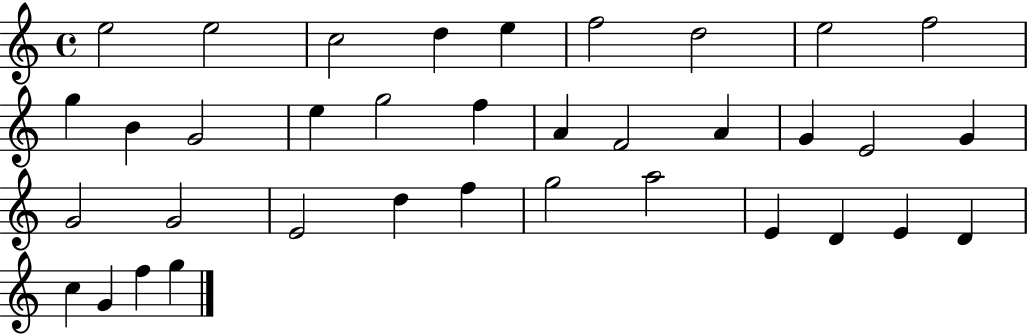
{
  \clef treble
  \time 4/4
  \defaultTimeSignature
  \key c \major
  e''2 e''2 | c''2 d''4 e''4 | f''2 d''2 | e''2 f''2 | \break g''4 b'4 g'2 | e''4 g''2 f''4 | a'4 f'2 a'4 | g'4 e'2 g'4 | \break g'2 g'2 | e'2 d''4 f''4 | g''2 a''2 | e'4 d'4 e'4 d'4 | \break c''4 g'4 f''4 g''4 | \bar "|."
}